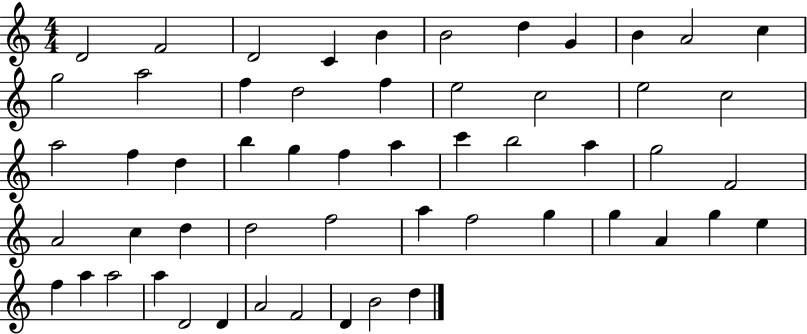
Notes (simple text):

D4/h F4/h D4/h C4/q B4/q B4/h D5/q G4/q B4/q A4/h C5/q G5/h A5/h F5/q D5/h F5/q E5/h C5/h E5/h C5/h A5/h F5/q D5/q B5/q G5/q F5/q A5/q C6/q B5/h A5/q G5/h F4/h A4/h C5/q D5/q D5/h F5/h A5/q F5/h G5/q G5/q A4/q G5/q E5/q F5/q A5/q A5/h A5/q D4/h D4/q A4/h F4/h D4/q B4/h D5/q